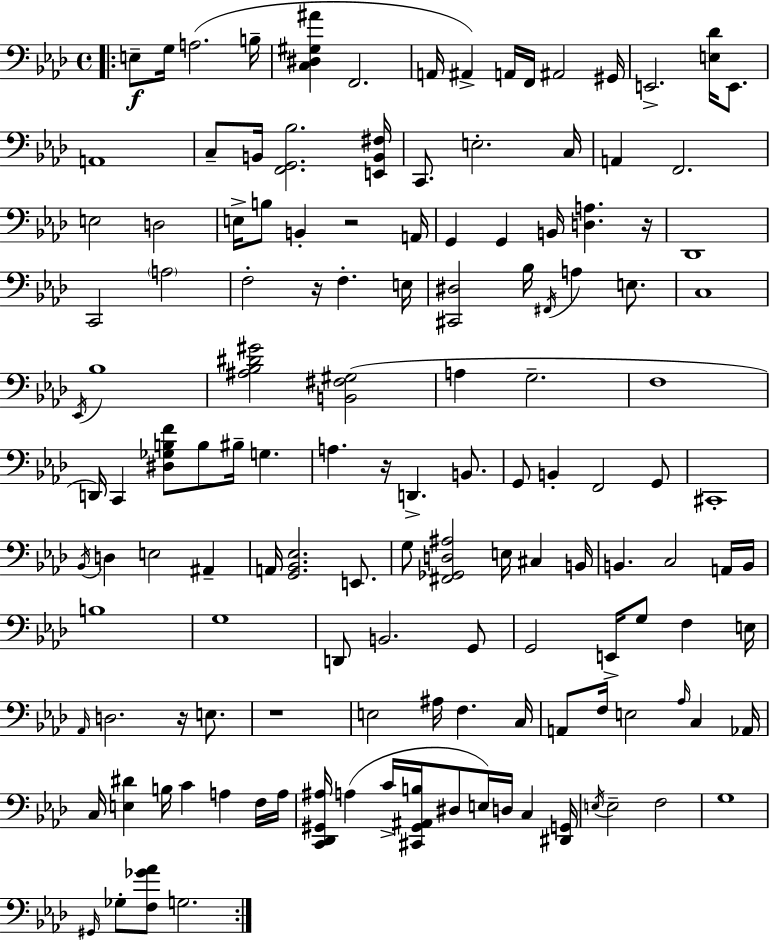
{
  \clef bass
  \time 4/4
  \defaultTimeSignature
  \key f \minor
  \repeat volta 2 { \bar ".|:" e8--\f g16 a2.( b16-- | <c dis gis ais'>4 f,2. | a,16 ais,4->) a,16 f,16 ais,2 gis,16 | e,2.-> <e des'>16 e,8. | \break a,1 | c8-- b,16 <f, g, bes>2. <e, b, fis>16 | c,8. e2.-. c16 | a,4 f,2. | \break e2 d2 | e16-> b8 b,4-. r2 a,16 | g,4 g,4 b,16 <d a>4. r16 | des,1 | \break c,2 \parenthesize a2 | f2-. r16 f4.-. e16 | <cis, dis>2 bes16 \acciaccatura { fis,16 } a4 e8. | c1 | \break \acciaccatura { ees,16 } bes1 | <ais bes dis' gis'>2 <b, fis gis>2( | a4 g2.-- | f1 | \break d,16) c,4 <dis ges b f'>8 b8 bis16-- g4. | a4. r16 d,4.-> b,8. | g,8 b,4-. f,2 g,8 | cis,1-. | \break \acciaccatura { bes,16 } d4 e2 ais,4-- | a,16 <g, bes, ees>2. e,8. | g8 <fis, ges, d ais>2 e16 cis4 b,16 | b,4. c2 a,16 b,16 | \break b1 | g1 | d,8 b,2. g,8 | g,2 e,16-> g8 f4 e16 | \break \grace { aes,16 } d2. r16 e8. | r1 | e2 ais16 f4. c16 | a,8 f16 e2 \grace { aes16 } c4 aes,16 | \break c16 <e dis'>4 b16 c'4 a4 f16 a16 | <c, des, gis, ais>16 a4( c'16-> <cis, gis, ais, b>16 dis8 e16) d16 c4 <dis, g,>16 | \acciaccatura { e16 } e2-- f2 | g1 | \break \grace { gis,16 } ges8-. <f ges' aes'>8 g2. | }
}